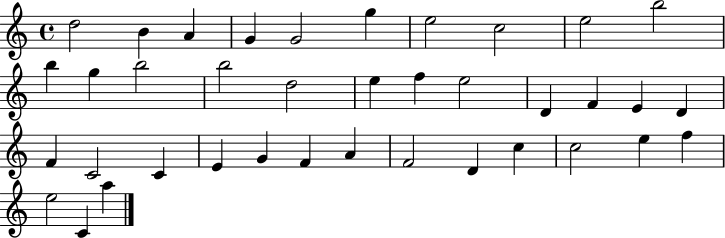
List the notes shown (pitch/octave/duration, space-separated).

D5/h B4/q A4/q G4/q G4/h G5/q E5/h C5/h E5/h B5/h B5/q G5/q B5/h B5/h D5/h E5/q F5/q E5/h D4/q F4/q E4/q D4/q F4/q C4/h C4/q E4/q G4/q F4/q A4/q F4/h D4/q C5/q C5/h E5/q F5/q E5/h C4/q A5/q